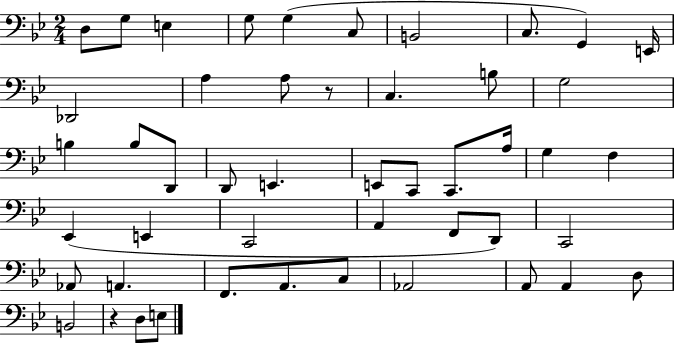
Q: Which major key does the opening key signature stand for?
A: Bb major